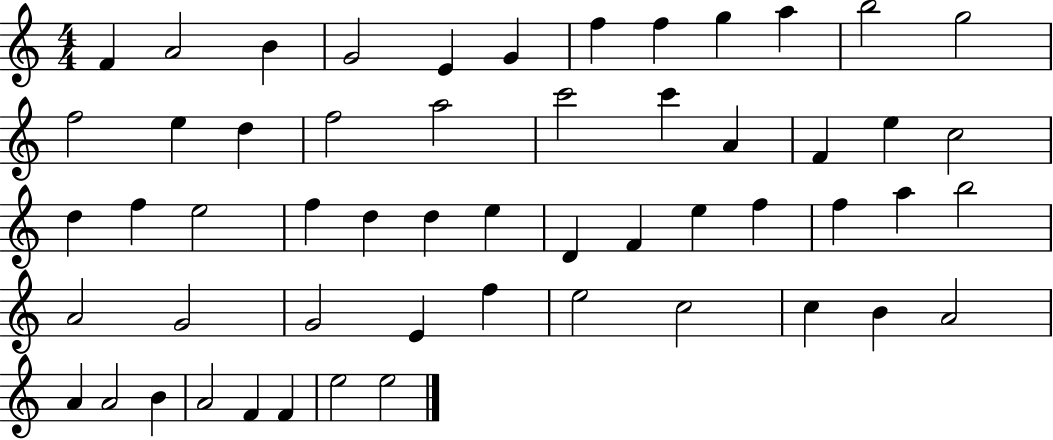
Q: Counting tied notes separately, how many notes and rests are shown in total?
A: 55